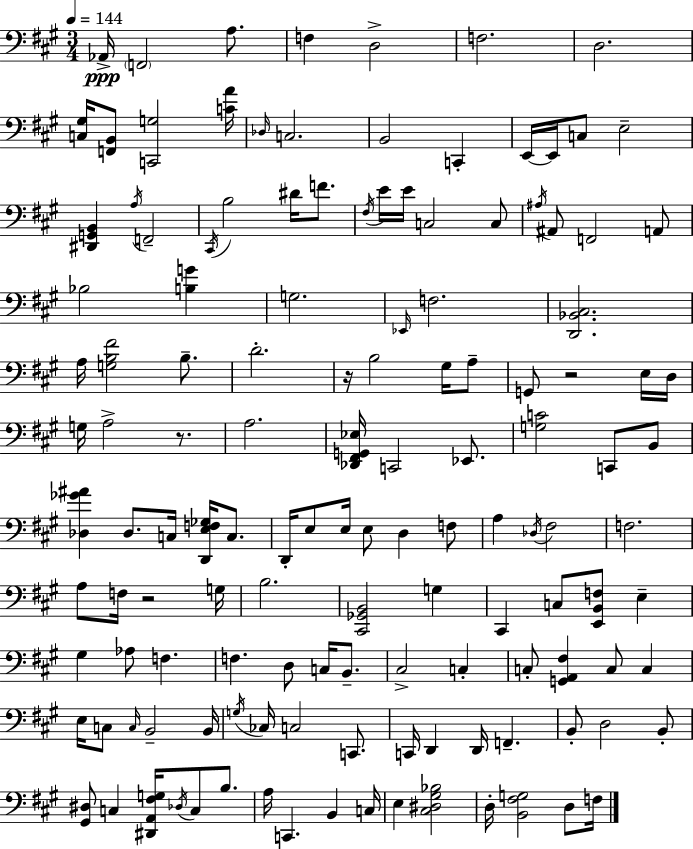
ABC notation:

X:1
T:
M:3/4
L:1/8
Q:1/4=144
K:A clef=bass
!ppp!!accent!_A,,/2 =F,,4 =A,3/2 | =F,2 !accent!D,4 | =F,6 | D,6 |
[=C,G,]/2 [=F,,B,,] [=C,,=G,]4 [=CA]/2 | {_D,/2} =C,6 | B,,4 .=C,,2 | E,,/2- E,,/2 =C, !tenuto!E,4 |
[^D,,=G,,B,,]2 {/A,/2} !tenuto!=F,,4 | {/C,,/2} B,4 ^D/2 =F3/2 | {/F,/2} E/2 E/2 =C,4 =C, | {/^A,/2} ^A,, =F,,4 =A,, |
_B,4 [=B,=G]2 | =G,6 | {_E,,/2} =F,6 | [D,,_B,,C,]6 |
A,/2 [=G,B,F]4 !tenuto!B,3/2 | .D6 | z/2 B,4 G,/2 !tenuto!A, | =G,, z4 E,/2 D,/2 |
=G,/2 !accent!A,4 z3/2 | A,6 | [_D,,F,,=G,,_E,]/2 =C,,4 _E,,3/2 | [=G,=C]4 =C,, B,, |
[_D,_G^A]2 _D,3/2 =C,/2 [=D,,E,=F,_G,]/2 =C,3/2 | .D,,/2 E, E,/2 E, D,2 =F, | A,2 {/_D,/2} F,4 | =F,6 |
A, =F,/2 z4 =G,/2 | B,6 | [C,,_G,,B,,]4 =G,2 | C,,2 =C, [E,,B,,=F,] !tenuto!E,2 |
G,2 _A, =F,3 | =F,3 D, =C,/2 !tenuto!B,,3/2 | !accent!C,4 .=C,2 | .=C, [=G,,A,,F,]2 =C, =C,2 |
E,/2 =C, {=C,/2} !tenuto!B,,4 B,,/2 | {/=G,/2} _C,/2 =C,4 =C,,3/2 | =C,,/2 D,,2 D,,/2 !tenuto!=F,,3 | .B,, D,4 .B,, |
[G,,^D,] =C,2 [^D,,A,,F,=G,]/2 {/_D,/2} =C, B,3/2 | A,/2 =C,,3 B,,2 =C,/2 | E,2 [C,^D,G,_B,]4 | .D,/2 [B,,F,=G,]4 D, =F,/2 |]